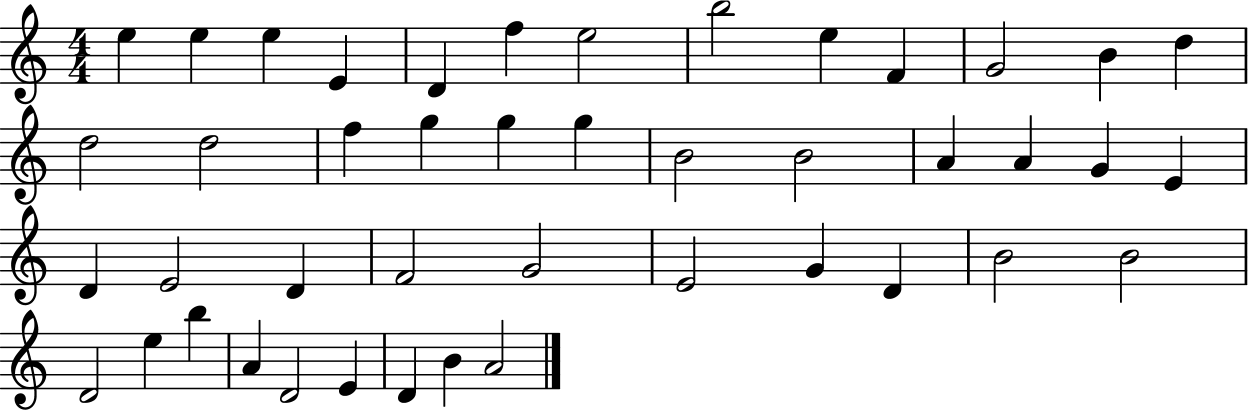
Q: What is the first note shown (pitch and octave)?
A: E5